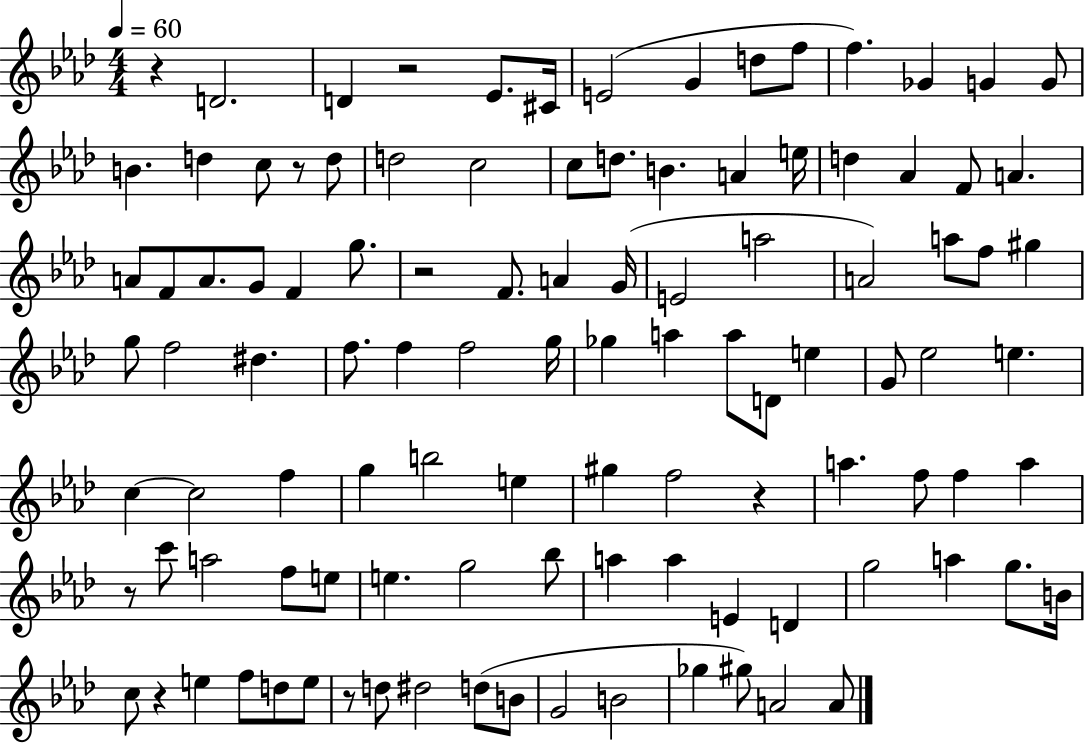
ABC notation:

X:1
T:
M:4/4
L:1/8
Q:1/4=60
K:Ab
z2 =D6 | =D2 z4 E3/2 ^C/2 | (=E4 G2 =d f | f3) _G2 =G2 =G |
=B3 =d2 c z =d | =d4 c4 | c =d3/2 =B3 =A2 =e/2 | =d2 A2 F =A3 |
=A F =A3/2 G F2 g3/2 | z4 F3/2 =A2 (G/2 | =E4 =a4 | =A4) =a f ^g2 |
g f4 ^d3 | f3/2 f2 f4 g/2 | _g2 =a2 =a =D =e2 | G e4 =e3 |
c2- c4 f2 | g2 =b4 =e2 | ^g2 f4 z2 | =a3 f f2 =a2 |
z c' =a4 f =e | =e3 g4 b | =a2 =a2 =E2 =D2 | g4 =a2 g3/2 =B/2 |
c z2 =e2 f =d =e | z =d ^d4 (=d =B | G4 =B4 | _g2 ^g) =A4 =A |]